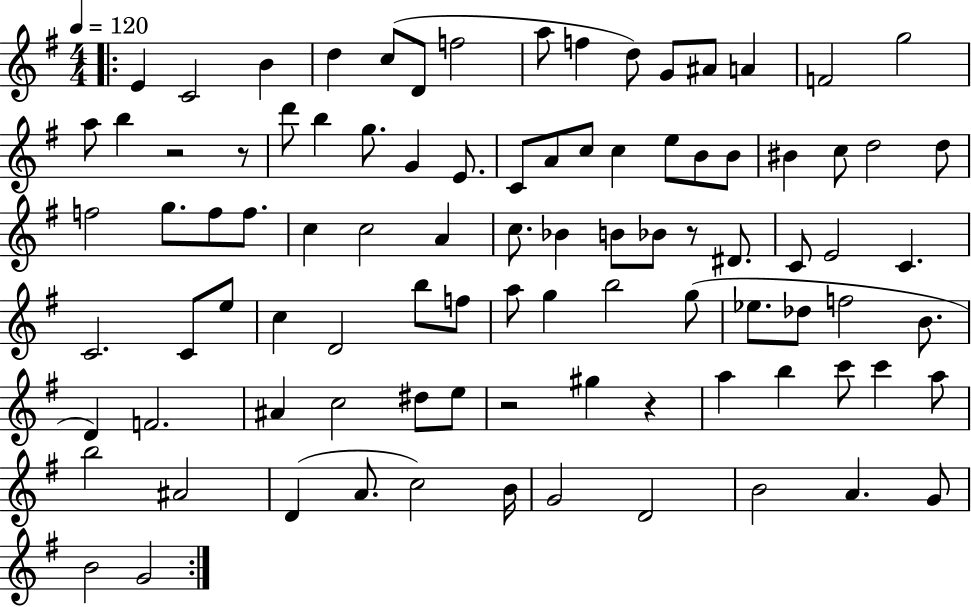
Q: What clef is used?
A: treble